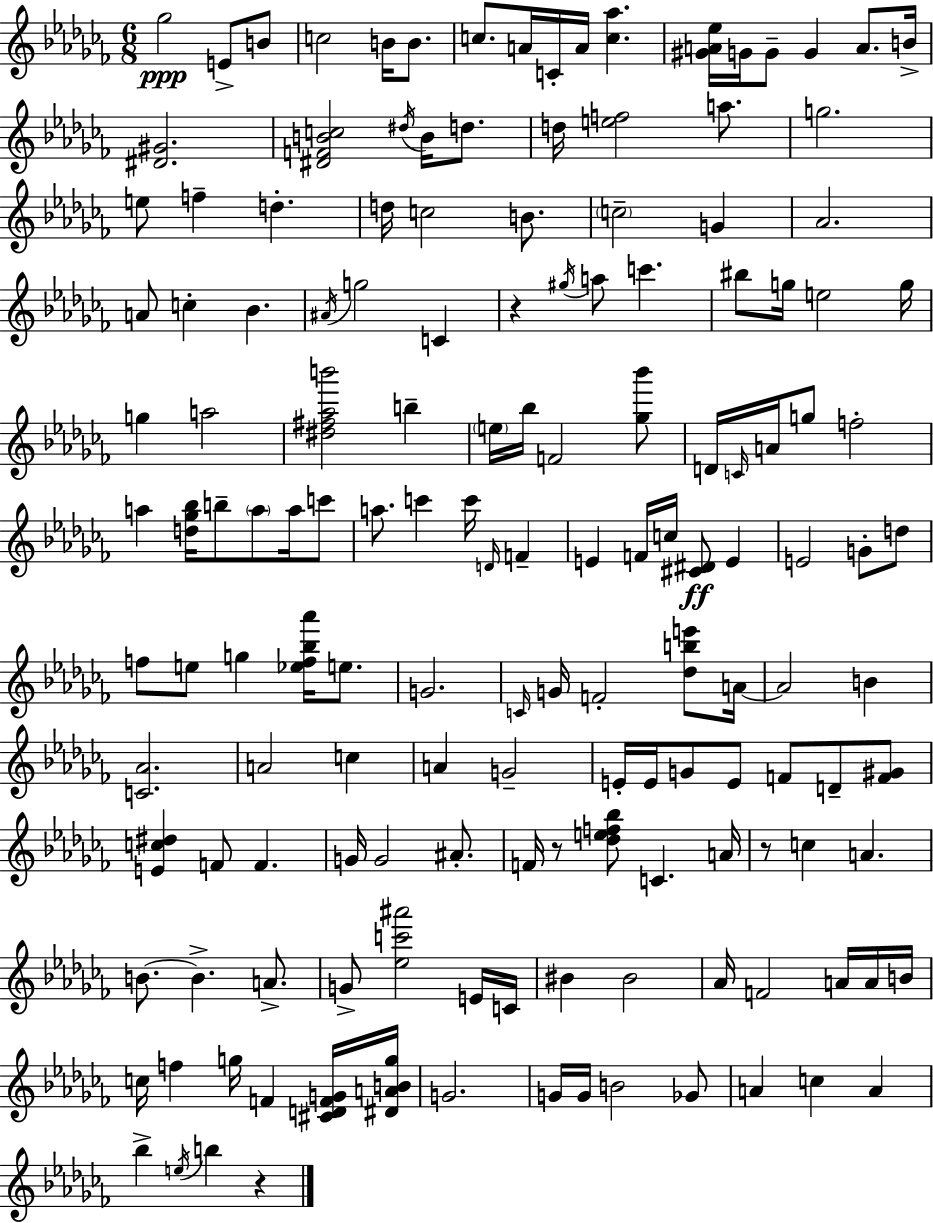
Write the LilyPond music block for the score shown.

{
  \clef treble
  \numericTimeSignature
  \time 6/8
  \key aes \minor
  ges''2\ppp e'8-> b'8 | c''2 b'16 b'8. | c''8. a'16 c'16-. a'16 <c'' aes''>4. | <gis' a' ees''>16 g'16 g'8-- g'4 a'8. b'16-> | \break <dis' gis'>2. | <dis' f' b' c''>2 \acciaccatura { dis''16 } b'16 d''8. | d''16 <e'' f''>2 a''8. | g''2. | \break e''8 f''4-- d''4.-. | d''16 c''2 b'8. | \parenthesize c''2-- g'4 | aes'2. | \break a'8 c''4-. bes'4. | \acciaccatura { ais'16 } g''2 c'4 | r4 \acciaccatura { gis''16 } a''8 c'''4. | bis''8 g''16 e''2 g''16 | \break g''4 a''2 | <dis'' fis'' aes'' b'''>2 b''4-- | \parenthesize e''16 bes''16 f'2 <ges'' bes'''>8 | d'16 \grace { c'16 } a'16 g''8 f''2-. | \break a''4 <d'' ges'' bes''>16 b''8-- \parenthesize a''8 a''16 c'''8 | a''8. c'''4 c'''16 \grace { d'16 } f'4-- | e'4 f'16 c''16 <cis' dis'>8\ff e'4 | e'2 g'8-. d''8 | \break f''8 e''8 g''4 <ees'' f'' bes'' aes'''>16 e''8. | g'2. | \grace { c'16 } g'16 f'2-. <des'' b'' e'''>8 a'16~ | a'2 b'4 | \break <c' aes'>2. | a'2 c''4 | a'4 g'2-- | e'16-. e'16 g'8 e'8 f'8 d'8-- <f' gis'>8 | \break <e' c'' dis''>4 f'8 f'4. | g'16 g'2 ais'8.-. | f'16 r8 <des'' e'' f'' bes''>8 c'4. a'16 | r8 c''4 a'4. | \break b'8.~ b'4.-> a'8.-> | g'8-> <ees'' c''' ais'''>2 e'16 c'16 | bis'4 bis'2 | aes'16 f'2 a'16 a'16 b'16 | \break c''16 f''4 g''16 f'4 <cis' d' f' g'>16 <dis' a' b' g''>16 | g'2. | g'16 g'16 b'2 ges'8 | a'4 c''4 a'4 | \break bes''4-> \acciaccatura { e''16 } b''4 r4 | \bar "|."
}